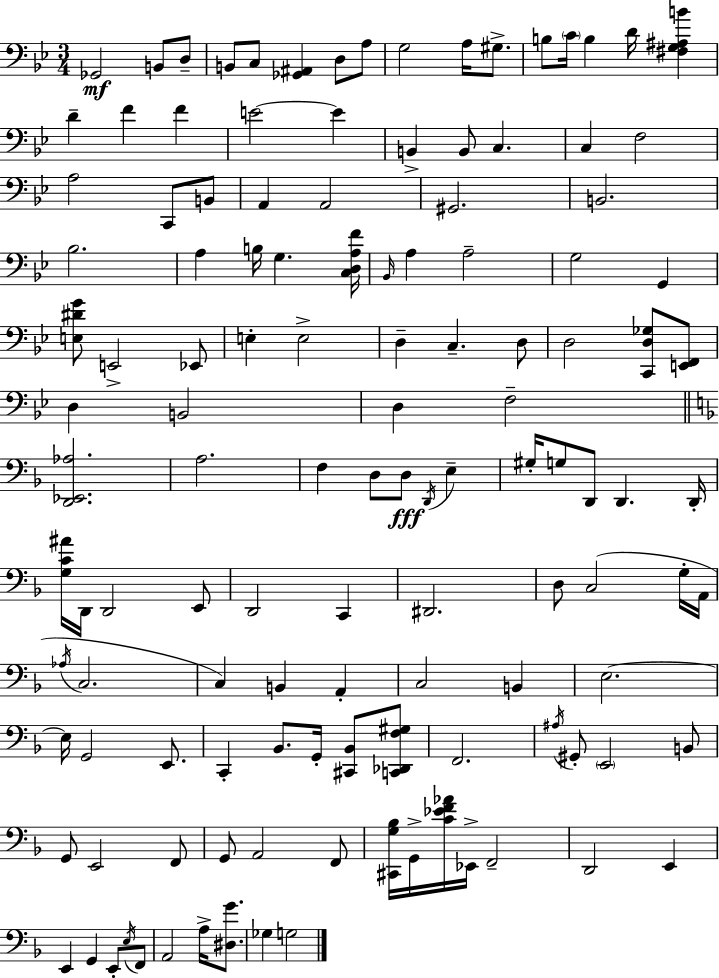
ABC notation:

X:1
T:
M:3/4
L:1/8
K:Gm clef=bass
!mf!_G,,4 =B,, !tenuto!D, | =B,, C, [_G,,^A,,]2 D, =A, | G,4 A,/2 !accent!^G,3/2 | =B, C/2 =B,2 D/2 [^F,G,^A,=B]2 |
!tenuto!D2 F2 F2 | =E4- =E2 | !accent!=B,,2 =B,, C,3 | C,2 F,4 |
A,4 C,, =B,, | A,,2 A,,4 | ^G,,6 | =B,,6 |
B,6 | A,2 =B,/2 G,3 [C,D,A,F]/2 | {B,,/2} A,2 !tenuto!A,4 | G,4 G,,2 |
[=E,^DG] !accent!=E,,4 _E,, | .=E,2 !accent!=E,4 | !tenuto!D,2 !tenuto!C,3 D, | D,4 [C,,D,_G,] [=E,,F,,] |
D,2 =B,,4 | D,2 !tenuto!F,4 ||
K:F clef=bass
[D,,_E,,_A,]6 | A,6 | F,2 D, !fff!D, {/D,,/2} !tenuto!E,2 | .^G,/2 =G, D,, D,,3 .D,,/2 |
[G,C^A]/2 D,,/2 D,,4 E,, | D,,4 C,,2 | ^D,,6 | D, (C,4 .G,/2 A,,/2 |
{/_A,/2} C,6 | C,2) =B,,2 .A,,2 | C,4 =B,,2 | E,6- |
E,/2 G,,4 E,,3/2 | .C,,2 B,,3/2 .G,,/2 [^C,,B,,] [=C,,_D,,F,^G,] | F,,6 | {/^A,/2} .^G,, E,,4 =B,, |
G,, E,,4 F,, | G,, A,,4 F,, | [^C,,G,B,]/2 !accent!G,,/2 [=C_EF_A]/2 !accent!_E,,/2 !tenuto!F,,4 | D,,4 E,,2 |
E,,2 G,,2 .E,, {/E,/2} F,, | A,,4 !accent!A,/2 [^D,G]3/2 | _G,2 =G,4 |]